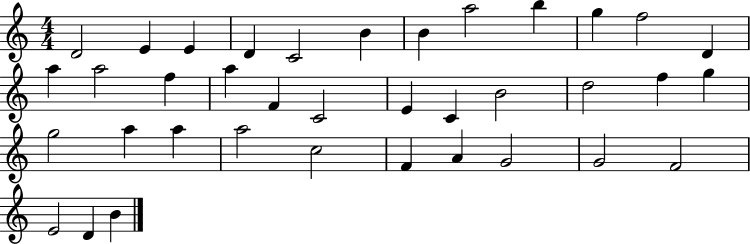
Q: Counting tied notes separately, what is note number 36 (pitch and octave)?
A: D4